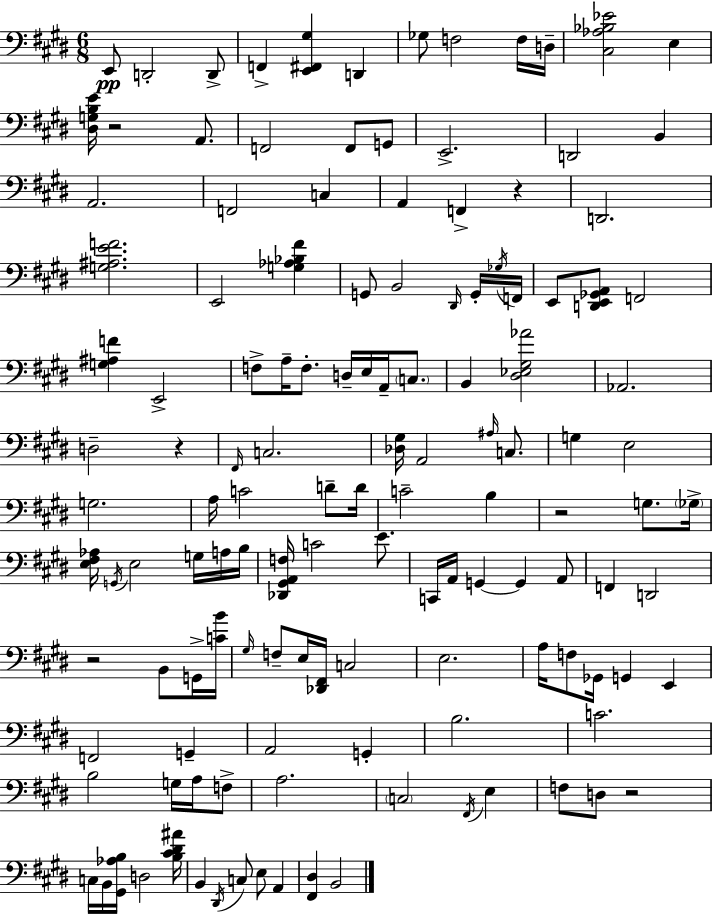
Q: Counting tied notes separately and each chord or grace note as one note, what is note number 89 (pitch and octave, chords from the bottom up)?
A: F3